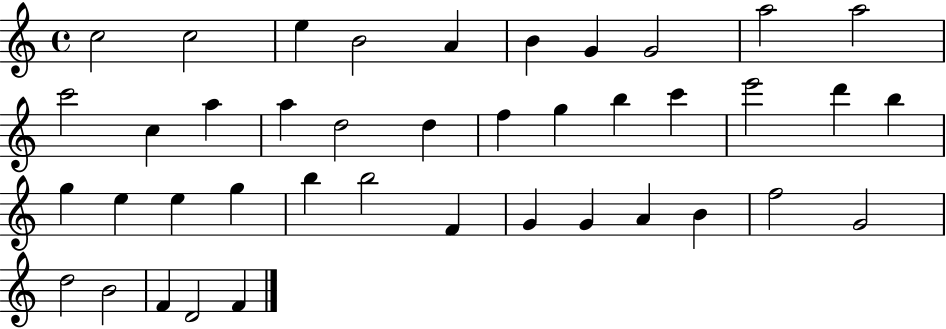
C5/h C5/h E5/q B4/h A4/q B4/q G4/q G4/h A5/h A5/h C6/h C5/q A5/q A5/q D5/h D5/q F5/q G5/q B5/q C6/q E6/h D6/q B5/q G5/q E5/q E5/q G5/q B5/q B5/h F4/q G4/q G4/q A4/q B4/q F5/h G4/h D5/h B4/h F4/q D4/h F4/q